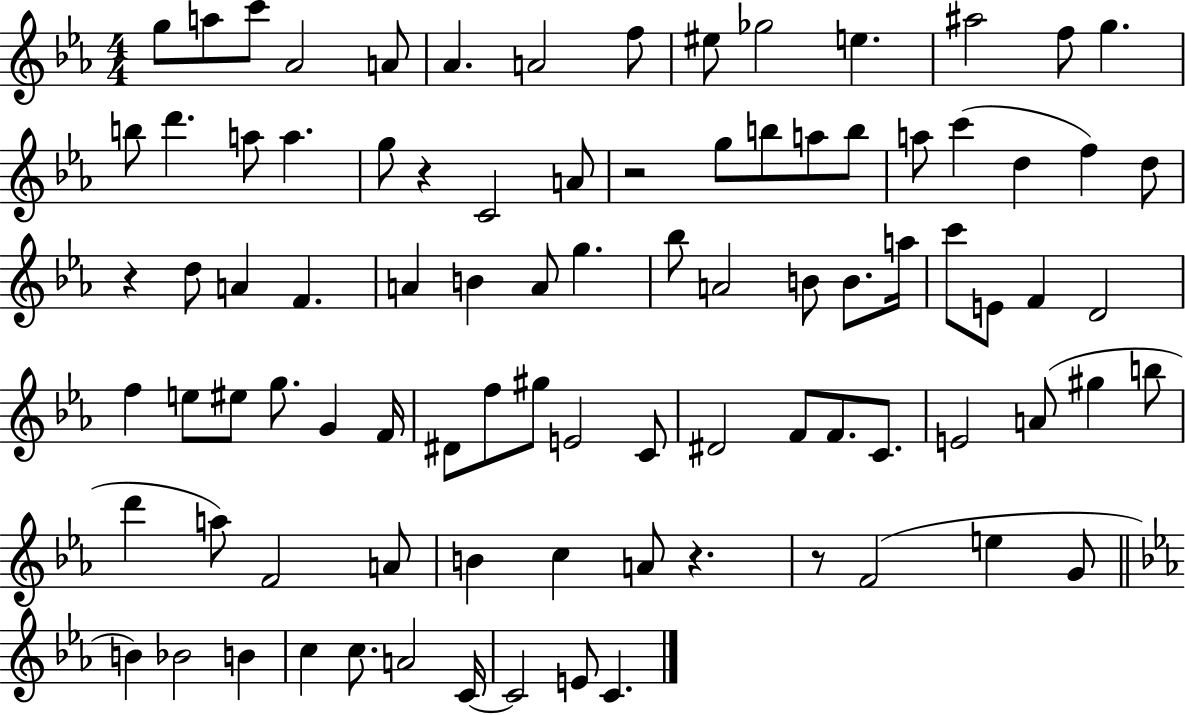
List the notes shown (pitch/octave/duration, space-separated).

G5/e A5/e C6/e Ab4/h A4/e Ab4/q. A4/h F5/e E#5/e Gb5/h E5/q. A#5/h F5/e G5/q. B5/e D6/q. A5/e A5/q. G5/e R/q C4/h A4/e R/h G5/e B5/e A5/e B5/e A5/e C6/q D5/q F5/q D5/e R/q D5/e A4/q F4/q. A4/q B4/q A4/e G5/q. Bb5/e A4/h B4/e B4/e. A5/s C6/e E4/e F4/q D4/h F5/q E5/e E#5/e G5/e. G4/q F4/s D#4/e F5/e G#5/e E4/h C4/e D#4/h F4/e F4/e. C4/e. E4/h A4/e G#5/q B5/e D6/q A5/e F4/h A4/e B4/q C5/q A4/e R/q. R/e F4/h E5/q G4/e B4/q Bb4/h B4/q C5/q C5/e. A4/h C4/s C4/h E4/e C4/q.